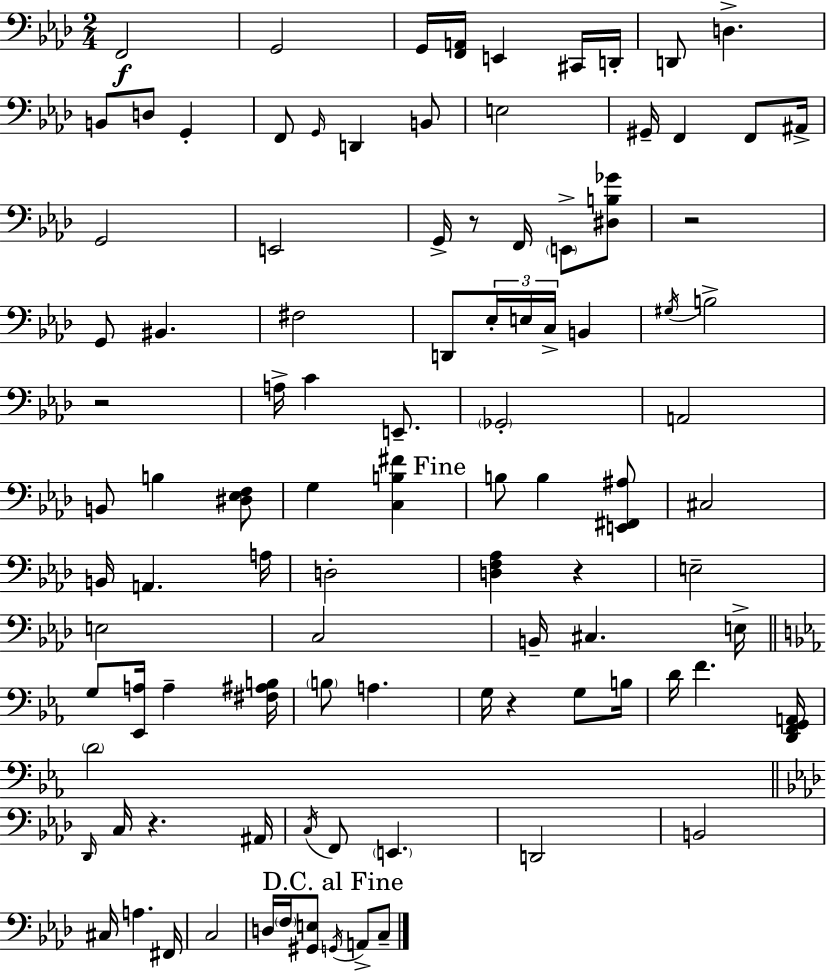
F2/h G2/h G2/s [F2,A2]/s E2/q C#2/s D2/s D2/e D3/q. B2/e D3/e G2/q F2/e {G2/s} D2/q B2/e E3/h G#2/s F2/q F2/e A#2/s G2/h E2/h G2/s R/e F2/s E2/e [D#3,B3,Gb4]/e R/h G2/e B#2/q. F#3/h D2/e 3(Eb3/s E3/s C3/s) B2/q {G#3/s} B3/h R/h A3/s C4/q E2/e. Gb2/h A2/h B2/e B3/q [D#3,Eb3,F3]/e G3/q [C3,B3,F#4]/q B3/e B3/q [E2,F#2,A#3]/e C#3/h B2/s A2/q. A3/s D3/h [D3,F3,Ab3]/q R/q E3/h E3/h C3/h B2/s C#3/q. E3/s G3/e [Eb2,A3]/s A3/q [F#3,A#3,B3]/s B3/e A3/q. G3/s R/q G3/e B3/s D4/s F4/q. [D2,F2,G2,A2]/s D4/h {Db2/s} C3/s R/q. A#2/s {C3/s} F2/e E2/q. D2/h B2/h C#3/s A3/q. F#2/s C3/h D3/s F3/s [G#2,E3]/e {G2/s} A2/e C3/e